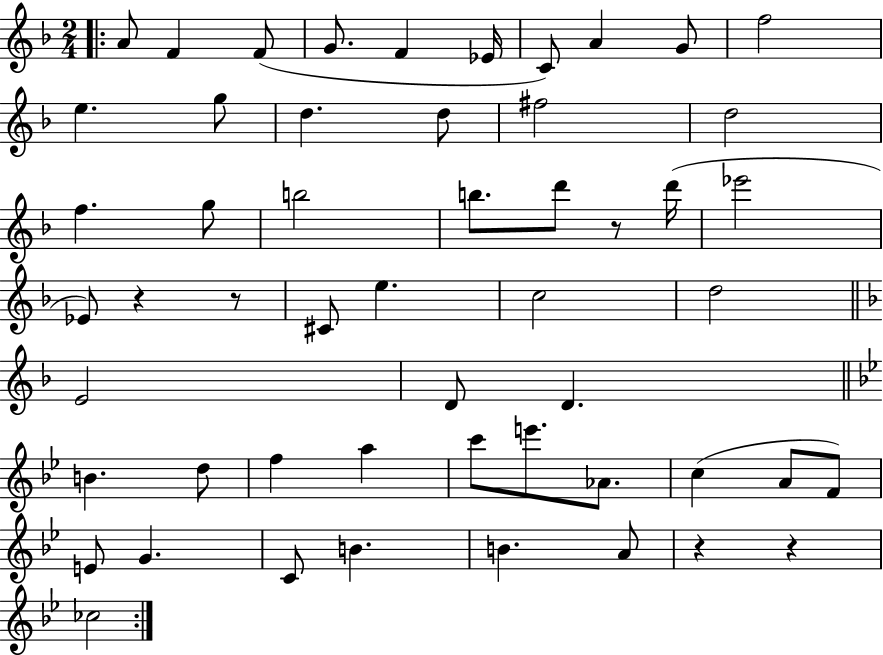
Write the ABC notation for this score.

X:1
T:
M:2/4
L:1/8
K:F
|: A F2 (F | G3/2 F2 _E/2 | C) A2 G | f4 |
e3 g | d3 d | ^f4 | d4 |
f3 g | =b4 | =b3/2 d' z (d'/2 | _e'4 |
_E) z2 z | ^C e3 | c4 | d4 ||
K:F
E4 | D D3 ||
K:Bb
=B3 d | f2 a2 | c' =e'3/2 _A3/2 | (c2 A F) |
=E G3 | C =B3 | =B3 A | z2 z2 |
_c4 :|